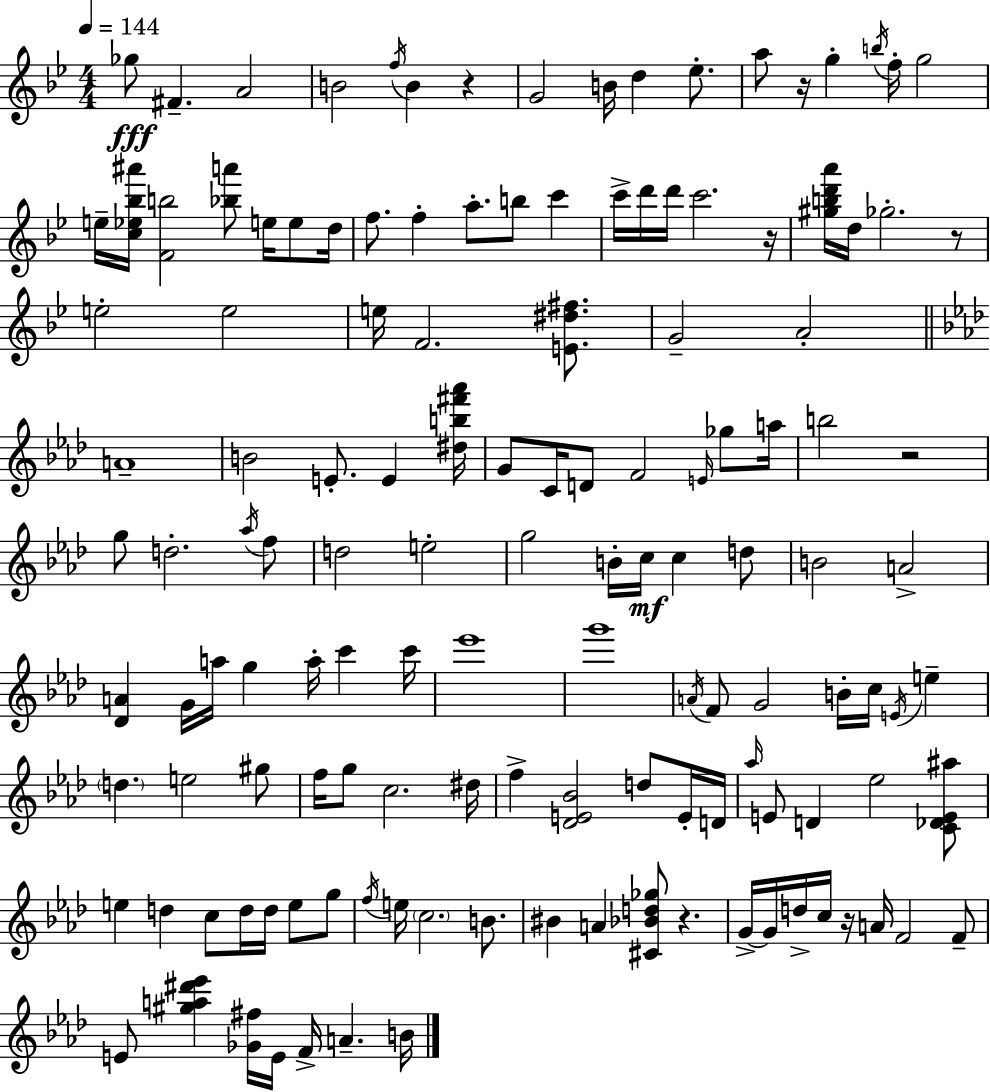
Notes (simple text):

Gb5/e F#4/q. A4/h B4/h {F5/s} B4/q R/q G4/h B4/s D5/q Eb5/e. A5/e R/s G5/q {B5/s} F5/s G5/h E5/s [C5,Eb5,Bb5,A#6]/s [F4,B5]/h [Bb5,A6]/e E5/s E5/e D5/s F5/e. F5/q A5/e. B5/e C6/q C6/s D6/s D6/s C6/h. R/s [G#5,B5,D6,A6]/s D5/s Gb5/h. R/e E5/h E5/h E5/s F4/h. [E4,D#5,F#5]/e. G4/h A4/h A4/w B4/h E4/e. E4/q [D#5,B5,F#6,Ab6]/s G4/e C4/s D4/e F4/h {E4/s} Gb5/e A5/s B5/h R/h G5/e D5/h. {Ab5/s} F5/e D5/h E5/h G5/h B4/s C5/s C5/q D5/e B4/h A4/h [Db4,A4]/q G4/s A5/s G5/q A5/s C6/q C6/s Eb6/w G6/w {A4/s} F4/e G4/h B4/s C5/s {E4/s} E5/q D5/q. E5/h G#5/e F5/s G5/e C5/h. D#5/s F5/q [Db4,E4,Bb4]/h D5/e E4/s D4/s {Ab5/s} E4/e D4/q Eb5/h [C4,Db4,E4,A#5]/e E5/q D5/q C5/e D5/s D5/s E5/e G5/e {F5/s} E5/s C5/h. B4/e. B#4/q A4/q [C#4,Bb4,D5,Gb5]/e R/q. G4/s G4/s D5/s C5/s R/s A4/s F4/h F4/e E4/e [G#5,A5,D#6,Eb6]/q [Gb4,F#5]/s E4/s F4/s A4/q. B4/s